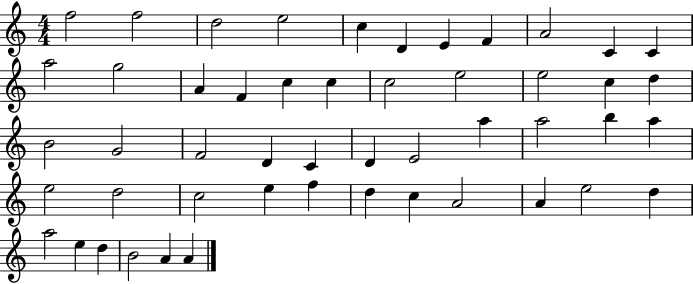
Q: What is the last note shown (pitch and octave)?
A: A4